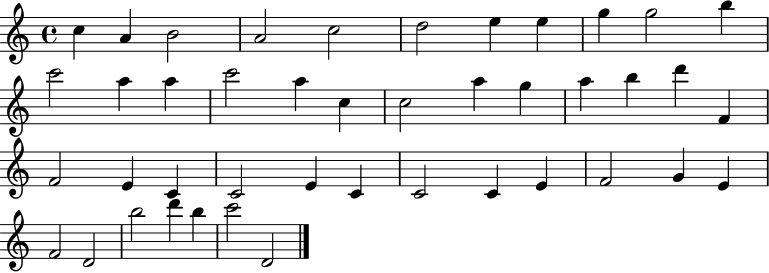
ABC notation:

X:1
T:
M:C
L:1/8
K:C
c2 A2 B4 | A4 c4 | d4 e2 e2 | g2 g4 b2 |
c'4 a2 a2 | c'4 a2 c2 | c4 a2 g2 | a2 b2 d'2 F2 |
F4 E2 C2 | C4 E2 C2 | C4 C2 E2 | F4 G2 E2 |
F4 D4 | b4 d'2 b2 | c'4 D4 |]